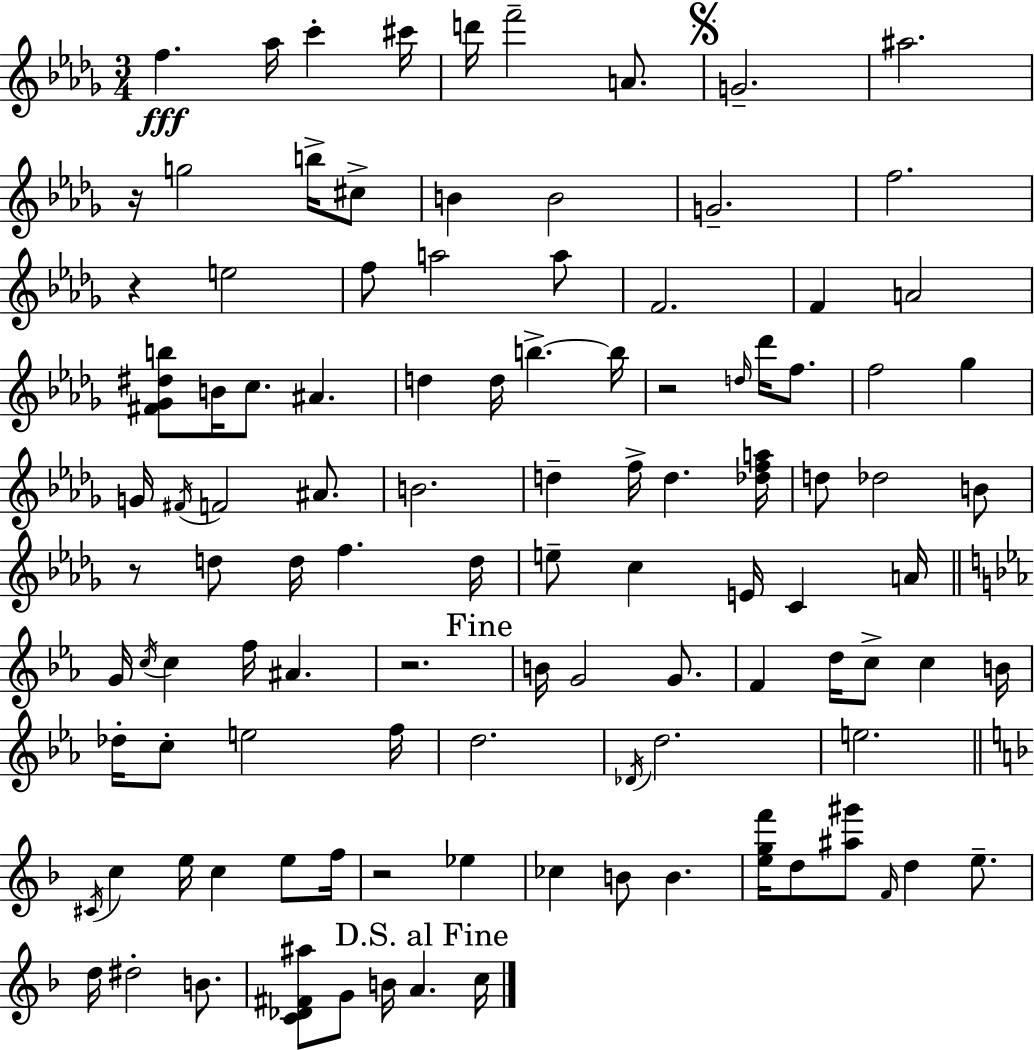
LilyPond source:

{
  \clef treble
  \numericTimeSignature
  \time 3/4
  \key bes \minor
  f''4.\fff aes''16 c'''4-. cis'''16 | d'''16 f'''2-- a'8. | \mark \markup { \musicglyph "scripts.segno" } g'2.-- | ais''2. | \break r16 g''2 b''16-> cis''8-> | b'4 b'2 | g'2.-- | f''2. | \break r4 e''2 | f''8 a''2 a''8 | f'2. | f'4 a'2 | \break <fis' ges' dis'' b''>8 b'16 c''8. ais'4. | d''4 d''16 b''4.->~ b''16 | r2 \grace { d''16 } des'''16 f''8. | f''2 ges''4 | \break g'16 \acciaccatura { fis'16 } f'2 ais'8. | b'2. | d''4-- f''16-> d''4. <des'' f'' a''>16 | d''8 des''2 b'8 | \break r8 d''8 d''16 f''4. d''16 | e''8-- c''4 e'16 c'4 a'16 | \bar "||" \break \key ees \major g'16 \acciaccatura { c''16 } c''4 f''16 ais'4. | r2. | \once \override Score.RehearsalMark.break-visibility = #begin-of-line-invisible \once \override Score.RehearsalMark.self-alignment-X = #RIGHT \mark "Fine" b'16 g'2 g'8. | f'4 d''16 c''8-> c''4 b'16 | \break des''16-. c''8-. e''2 f''16 | d''2. | \acciaccatura { des'16 } d''2. | e''2. | \break \bar "||" \break \key f \major \acciaccatura { cis'16 } c''4 e''16 c''4 e''8 f''16 | r2 ees''4 | ces''4 b'8 b'4. | <e'' g'' f'''>16 d''8 <ais'' gis'''>8 \grace { f'16 } d''4 e''8.-- | \break d''16 dis''2-. b'8. | <c' des' fis' ais''>8 g'8 b'16 a'4. c''16 | \once \override Score.RehearsalMark.break-visibility = #begin-of-line-invisible \once \override Score.RehearsalMark.self-alignment-X = #RIGHT \mark "D.S. al Fine" \bar "|."
}